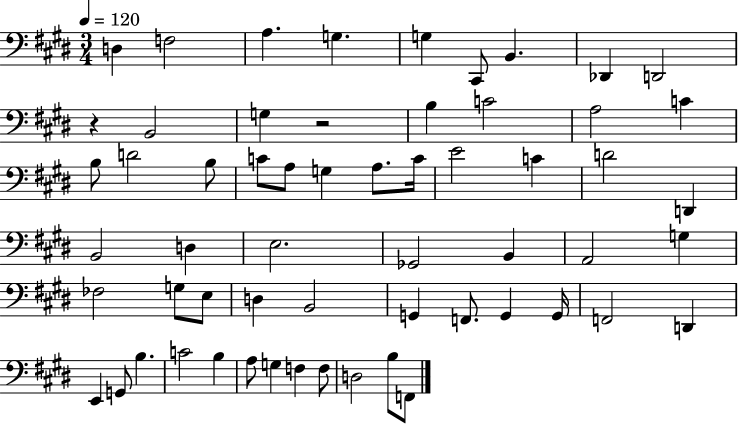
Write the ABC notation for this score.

X:1
T:
M:3/4
L:1/8
Q:1/4=120
K:E clef=bass
=D,2 =F,4 | A,3 =G,3 | =G,2 C,, B,,3 | _D,,2 =D,,4 |
z2 B,,4 | =G,2 z4 | B,2 =C4 | A,4 =C2 |
B, =D4 B, | =C A, =G,2 A,3/2 =C/2 | E4 =C2 | =D4 =D,,2 |
B,,4 =D,2 | E,6 | _G,,4 B,,2 | A,,4 =G,2 |
_F,4 =G, E, | =D,2 B,,4 | =G,,2 =F,,3/2 =G,,2 =G,,/2 | =F,,4 =D,,2 |
E,,2 =G,, B,3 | =C4 B,2 | A, =G,2 =F,2 =F, | =D,4 B, =F,, |]